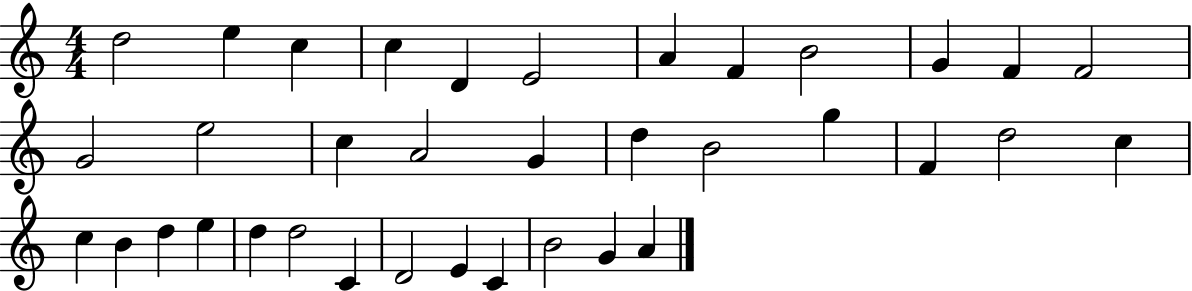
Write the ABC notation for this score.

X:1
T:
M:4/4
L:1/8
K:C
d4 e2 c2 | c2 D2 E4 | A2 F2 B4 | G2 F2 F4 |
G4 e4 | c2 A4 G2 | d2 B4 g2 | F2 d4 c2 |
c2 B2 d2 e2 | d2 d4 C2 | D4 E2 C2 | B4 G2 A2 |]